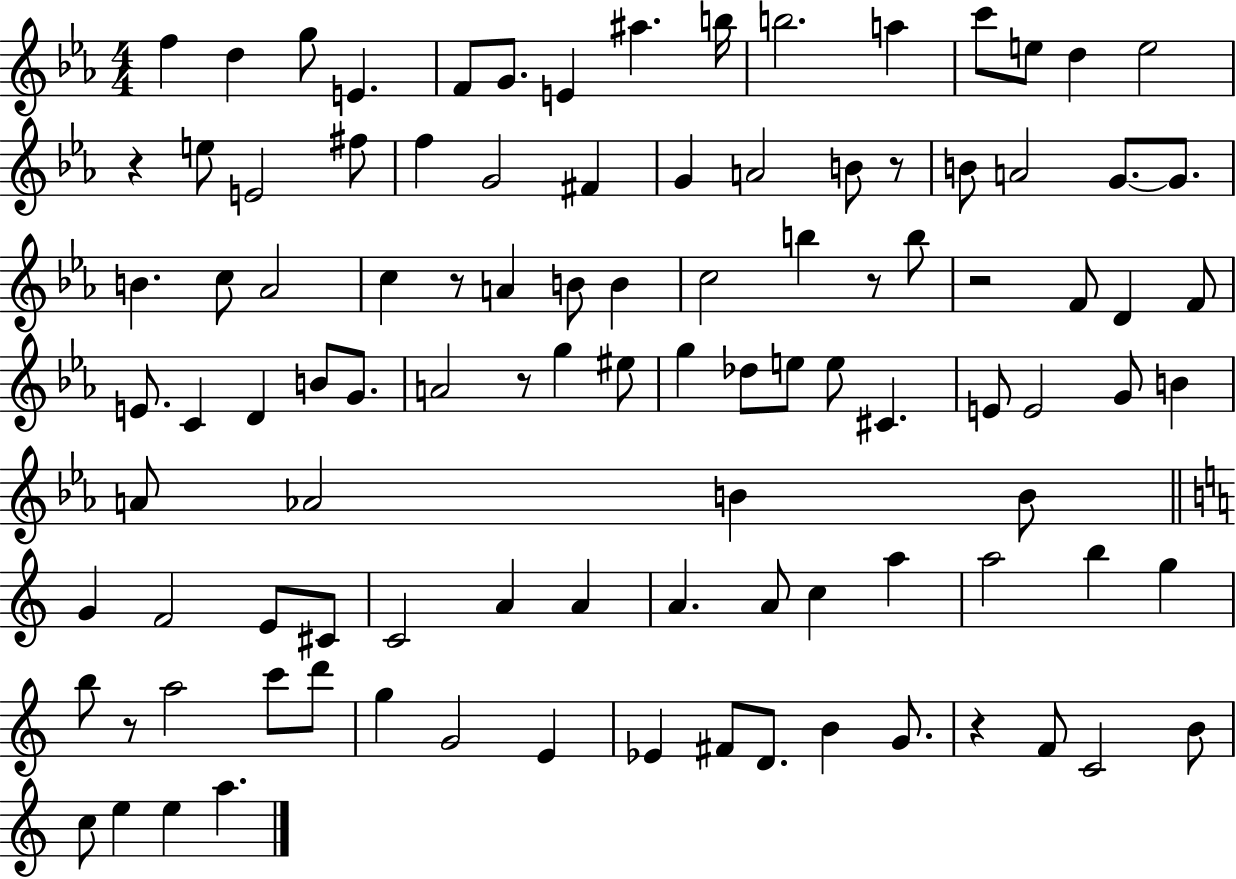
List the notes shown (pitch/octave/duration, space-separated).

F5/q D5/q G5/e E4/q. F4/e G4/e. E4/q A#5/q. B5/s B5/h. A5/q C6/e E5/e D5/q E5/h R/q E5/e E4/h F#5/e F5/q G4/h F#4/q G4/q A4/h B4/e R/e B4/e A4/h G4/e. G4/e. B4/q. C5/e Ab4/h C5/q R/e A4/q B4/e B4/q C5/h B5/q R/e B5/e R/h F4/e D4/q F4/e E4/e. C4/q D4/q B4/e G4/e. A4/h R/e G5/q E#5/e G5/q Db5/e E5/e E5/e C#4/q. E4/e E4/h G4/e B4/q A4/e Ab4/h B4/q B4/e G4/q F4/h E4/e C#4/e C4/h A4/q A4/q A4/q. A4/e C5/q A5/q A5/h B5/q G5/q B5/e R/e A5/h C6/e D6/e G5/q G4/h E4/q Eb4/q F#4/e D4/e. B4/q G4/e. R/q F4/e C4/h B4/e C5/e E5/q E5/q A5/q.